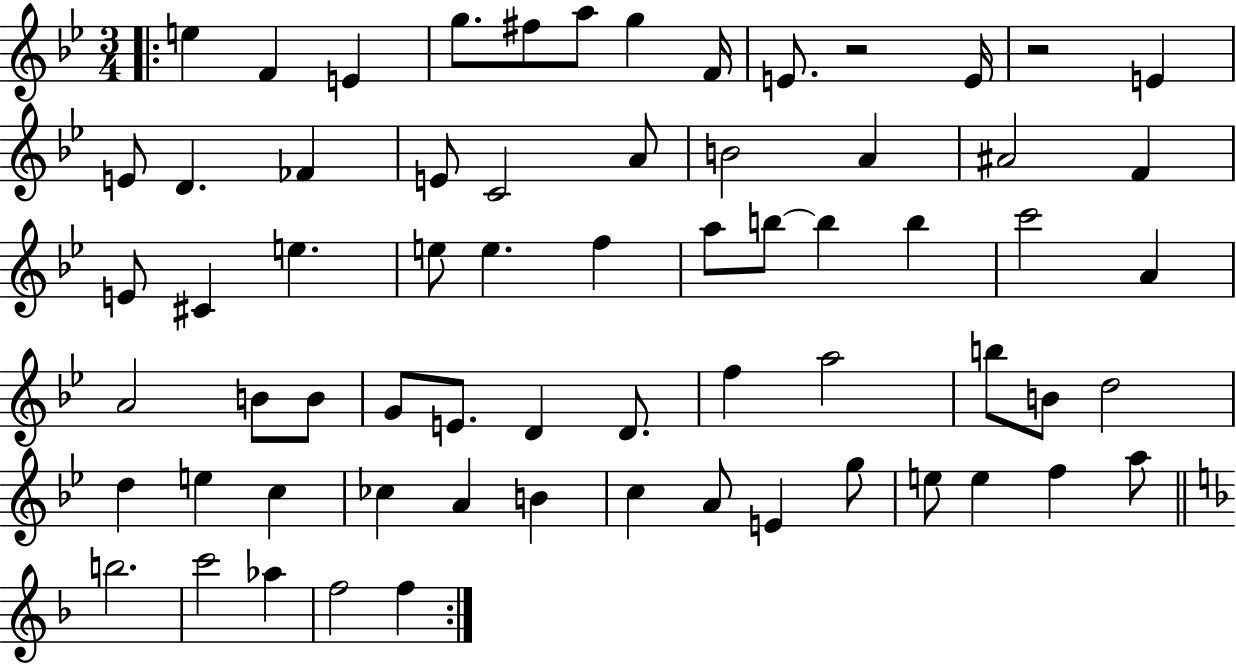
E5/q F4/q E4/q G5/e. F#5/e A5/e G5/q F4/s E4/e. R/h E4/s R/h E4/q E4/e D4/q. Fb4/q E4/e C4/h A4/e B4/h A4/q A#4/h F4/q E4/e C#4/q E5/q. E5/e E5/q. F5/q A5/e B5/e B5/q B5/q C6/h A4/q A4/h B4/e B4/e G4/e E4/e. D4/q D4/e. F5/q A5/h B5/e B4/e D5/h D5/q E5/q C5/q Cb5/q A4/q B4/q C5/q A4/e E4/q G5/e E5/e E5/q F5/q A5/e B5/h. C6/h Ab5/q F5/h F5/q